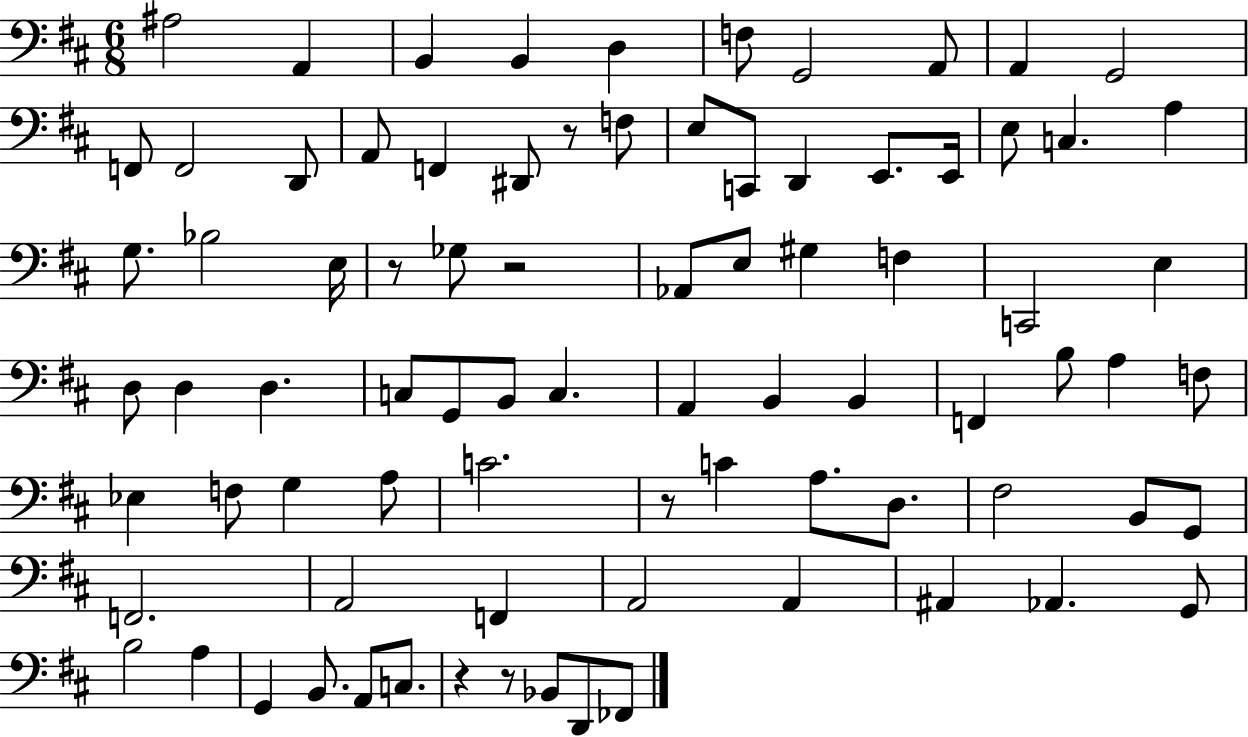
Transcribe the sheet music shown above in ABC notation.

X:1
T:
M:6/8
L:1/8
K:D clef=bass
^A,4 =A,,2 | B,,2 B,,2 D,2 | =F, G,,4 A,, | A,,2 G,,4 |
=F,, =F,,4 D,, | A,, =F,,2 ^D,, z =F, | E, =C,, D,,2 E,,3/2 E,,/2 | E, =C,3 A,2 |
G,3/2 _B,4 E,/2 | z _G, z4 | _A,, E, ^G,2 =F,2 | =C,,4 E,2 |
D, D,2 D,3 | =C, G,, B,, =C,3 | A,,2 B,,2 B,,2 | =F,,2 B, A,2 =F, |
_E,2 =F, G,2 A, | =C6 | z =C2 A,3/2 D,3/2 | F,4 B,, G,, |
=F,,6 | A,,4 =F,,2 | A,,4 A,,2 | ^A,,2 _A,,3 G,, |
B,4 A,2 | G,,2 B,,3/2 A,, =C,3/2 | z2 z _B,, D,, _F,, |]